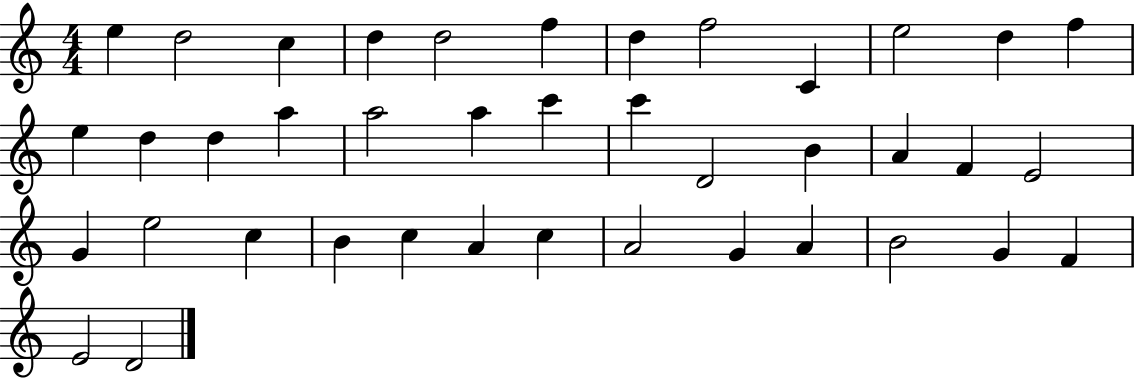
{
  \clef treble
  \numericTimeSignature
  \time 4/4
  \key c \major
  e''4 d''2 c''4 | d''4 d''2 f''4 | d''4 f''2 c'4 | e''2 d''4 f''4 | \break e''4 d''4 d''4 a''4 | a''2 a''4 c'''4 | c'''4 d'2 b'4 | a'4 f'4 e'2 | \break g'4 e''2 c''4 | b'4 c''4 a'4 c''4 | a'2 g'4 a'4 | b'2 g'4 f'4 | \break e'2 d'2 | \bar "|."
}